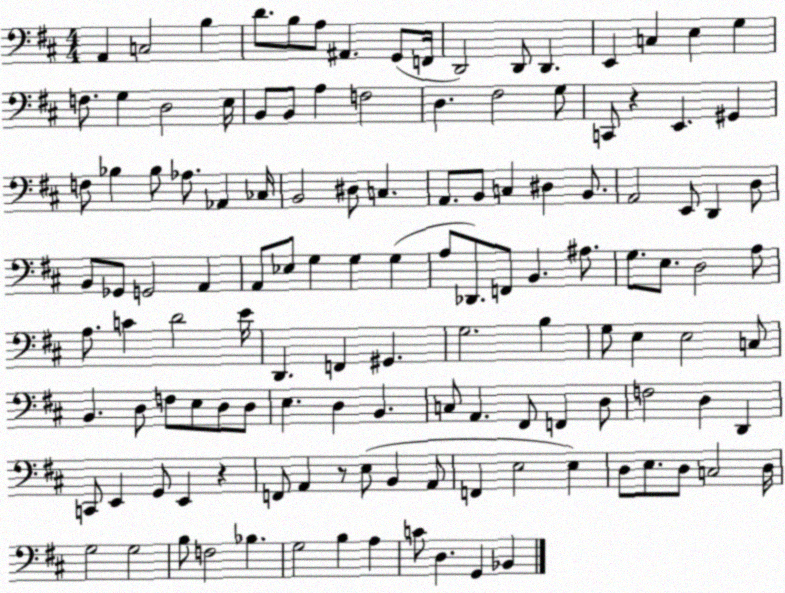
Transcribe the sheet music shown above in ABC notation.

X:1
T:
M:4/4
L:1/8
K:D clef=bass
A,,2 =C,4 B,2 | D3/2 B, A, ^A,,3 (G,, =F,,/2 | D,,4) D,, D,,3 | E,,2 =C,2 E,2 G,2 |
=F,3/2 G,2 D,4 E,/2 | B,, B,, A,2 =F,4 | D,3 F,4 G, | =C,, z2 E,,3 ^G,,2 |
=F, _B,2 _B, _A,3/2 _A,,2 _C,/2 | B,,4 ^D, =C,3 | A,,3/2 B,, =C,2 ^D,2 B,,3/2 | A,,4 E,, D,,2 D, |
B,, _G,, =G,,4 A,,2 | A,, _E, G,2 G,2 (G,2 | A, _D,,3/2) =F,, B,,3 ^A,3/2 | G,3/2 E,3/2 D,4 A, |
A,3/2 =C2 D4 E/2 | D,,3 =F,,2 ^G,,3 | G,6 B,2 | G, E,2 E,4 =C, |
B,,3 D, =F, E, D, D, | E,3 D,2 B,,3 | =C, A,,3 F,, =F,,2 D, | =F,4 D,2 D,,2 |
=C,, E,,2 G,, E,,2 z2 | =F,, A,,2 z (E, B,,2 A,, | =F,,2 E,4 E,2) | D, E,3/2 D, =C,4 D,/2 |
G,4 G,4 | B, =F,4 _B,3 | G,4 B,2 A,2 | =C D,3 G,,2 _B,,2 |]